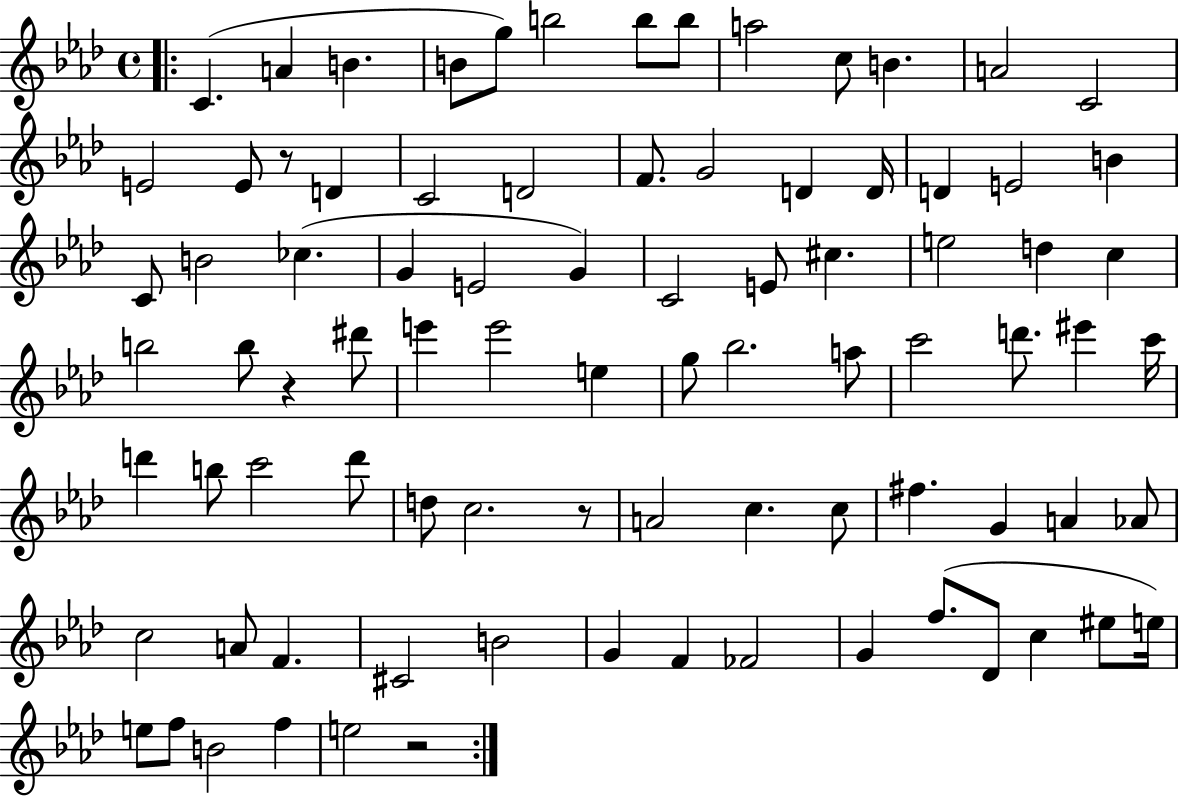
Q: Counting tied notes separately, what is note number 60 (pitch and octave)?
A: F#5